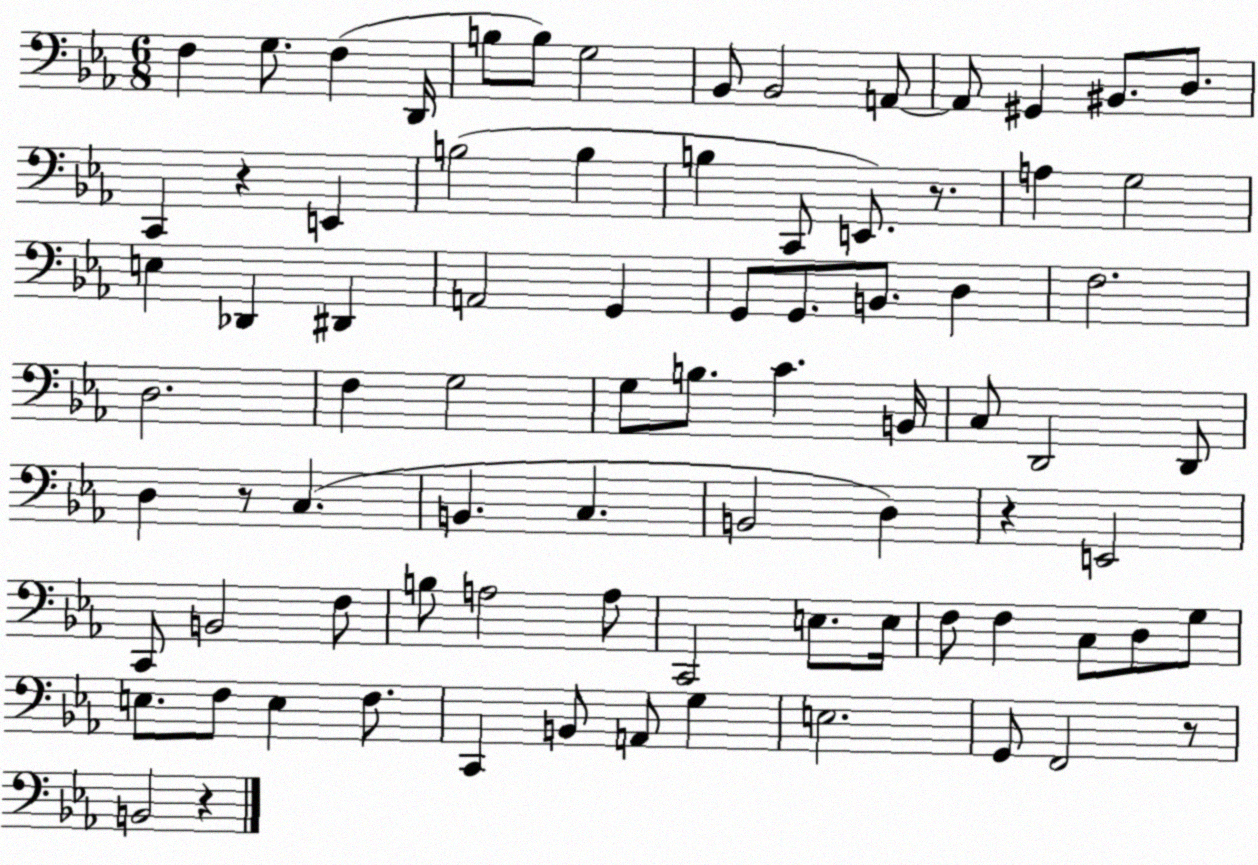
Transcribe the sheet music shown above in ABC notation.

X:1
T:
M:6/8
L:1/8
K:Eb clef=bass
F,2 G,3/2 (F,2 D,,/2 | =B, =B,) G,4 | B,, B,,4 =A,,- | =A,, ^G,,2 ^B,,3/2 D,3/2 |
C,,2 z2 =E,,2 | (=B,4 =B,2 | =B,2 C,, =E,,3/2) z3/2 | =A,2 G,4 |
=E,2 _D,,2 ^D,,2 | =A,,4 G,,2 | G,, G,,3/2 =B,,3/2 D,2 | F,6 |
D,6 | F,2 G,4 | G, =B,3/2 C3 =B,,/2 | C, D,,4 D,, |
D,2 z (C,3 | =B,,3 C,3 | =B,,4 D,2) | z2 =E,,4 |
C,, =B,,4 F, | =B, =A,4 =A, | C,,4 =E,3/2 =E,/2 | F, F,2 C, D, G, |
=E,3/2 F, =E,2 F,3/2 | C,,2 =B,, =A,, G,2 | =E,6 | G,, F,,4 z |
=B,,4 z2 |]